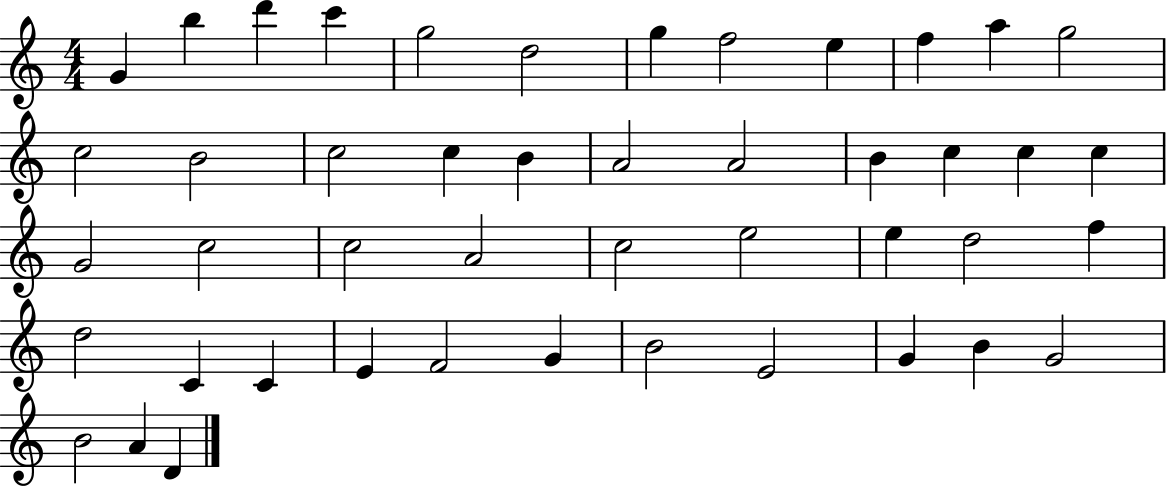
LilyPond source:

{
  \clef treble
  \numericTimeSignature
  \time 4/4
  \key c \major
  g'4 b''4 d'''4 c'''4 | g''2 d''2 | g''4 f''2 e''4 | f''4 a''4 g''2 | \break c''2 b'2 | c''2 c''4 b'4 | a'2 a'2 | b'4 c''4 c''4 c''4 | \break g'2 c''2 | c''2 a'2 | c''2 e''2 | e''4 d''2 f''4 | \break d''2 c'4 c'4 | e'4 f'2 g'4 | b'2 e'2 | g'4 b'4 g'2 | \break b'2 a'4 d'4 | \bar "|."
}